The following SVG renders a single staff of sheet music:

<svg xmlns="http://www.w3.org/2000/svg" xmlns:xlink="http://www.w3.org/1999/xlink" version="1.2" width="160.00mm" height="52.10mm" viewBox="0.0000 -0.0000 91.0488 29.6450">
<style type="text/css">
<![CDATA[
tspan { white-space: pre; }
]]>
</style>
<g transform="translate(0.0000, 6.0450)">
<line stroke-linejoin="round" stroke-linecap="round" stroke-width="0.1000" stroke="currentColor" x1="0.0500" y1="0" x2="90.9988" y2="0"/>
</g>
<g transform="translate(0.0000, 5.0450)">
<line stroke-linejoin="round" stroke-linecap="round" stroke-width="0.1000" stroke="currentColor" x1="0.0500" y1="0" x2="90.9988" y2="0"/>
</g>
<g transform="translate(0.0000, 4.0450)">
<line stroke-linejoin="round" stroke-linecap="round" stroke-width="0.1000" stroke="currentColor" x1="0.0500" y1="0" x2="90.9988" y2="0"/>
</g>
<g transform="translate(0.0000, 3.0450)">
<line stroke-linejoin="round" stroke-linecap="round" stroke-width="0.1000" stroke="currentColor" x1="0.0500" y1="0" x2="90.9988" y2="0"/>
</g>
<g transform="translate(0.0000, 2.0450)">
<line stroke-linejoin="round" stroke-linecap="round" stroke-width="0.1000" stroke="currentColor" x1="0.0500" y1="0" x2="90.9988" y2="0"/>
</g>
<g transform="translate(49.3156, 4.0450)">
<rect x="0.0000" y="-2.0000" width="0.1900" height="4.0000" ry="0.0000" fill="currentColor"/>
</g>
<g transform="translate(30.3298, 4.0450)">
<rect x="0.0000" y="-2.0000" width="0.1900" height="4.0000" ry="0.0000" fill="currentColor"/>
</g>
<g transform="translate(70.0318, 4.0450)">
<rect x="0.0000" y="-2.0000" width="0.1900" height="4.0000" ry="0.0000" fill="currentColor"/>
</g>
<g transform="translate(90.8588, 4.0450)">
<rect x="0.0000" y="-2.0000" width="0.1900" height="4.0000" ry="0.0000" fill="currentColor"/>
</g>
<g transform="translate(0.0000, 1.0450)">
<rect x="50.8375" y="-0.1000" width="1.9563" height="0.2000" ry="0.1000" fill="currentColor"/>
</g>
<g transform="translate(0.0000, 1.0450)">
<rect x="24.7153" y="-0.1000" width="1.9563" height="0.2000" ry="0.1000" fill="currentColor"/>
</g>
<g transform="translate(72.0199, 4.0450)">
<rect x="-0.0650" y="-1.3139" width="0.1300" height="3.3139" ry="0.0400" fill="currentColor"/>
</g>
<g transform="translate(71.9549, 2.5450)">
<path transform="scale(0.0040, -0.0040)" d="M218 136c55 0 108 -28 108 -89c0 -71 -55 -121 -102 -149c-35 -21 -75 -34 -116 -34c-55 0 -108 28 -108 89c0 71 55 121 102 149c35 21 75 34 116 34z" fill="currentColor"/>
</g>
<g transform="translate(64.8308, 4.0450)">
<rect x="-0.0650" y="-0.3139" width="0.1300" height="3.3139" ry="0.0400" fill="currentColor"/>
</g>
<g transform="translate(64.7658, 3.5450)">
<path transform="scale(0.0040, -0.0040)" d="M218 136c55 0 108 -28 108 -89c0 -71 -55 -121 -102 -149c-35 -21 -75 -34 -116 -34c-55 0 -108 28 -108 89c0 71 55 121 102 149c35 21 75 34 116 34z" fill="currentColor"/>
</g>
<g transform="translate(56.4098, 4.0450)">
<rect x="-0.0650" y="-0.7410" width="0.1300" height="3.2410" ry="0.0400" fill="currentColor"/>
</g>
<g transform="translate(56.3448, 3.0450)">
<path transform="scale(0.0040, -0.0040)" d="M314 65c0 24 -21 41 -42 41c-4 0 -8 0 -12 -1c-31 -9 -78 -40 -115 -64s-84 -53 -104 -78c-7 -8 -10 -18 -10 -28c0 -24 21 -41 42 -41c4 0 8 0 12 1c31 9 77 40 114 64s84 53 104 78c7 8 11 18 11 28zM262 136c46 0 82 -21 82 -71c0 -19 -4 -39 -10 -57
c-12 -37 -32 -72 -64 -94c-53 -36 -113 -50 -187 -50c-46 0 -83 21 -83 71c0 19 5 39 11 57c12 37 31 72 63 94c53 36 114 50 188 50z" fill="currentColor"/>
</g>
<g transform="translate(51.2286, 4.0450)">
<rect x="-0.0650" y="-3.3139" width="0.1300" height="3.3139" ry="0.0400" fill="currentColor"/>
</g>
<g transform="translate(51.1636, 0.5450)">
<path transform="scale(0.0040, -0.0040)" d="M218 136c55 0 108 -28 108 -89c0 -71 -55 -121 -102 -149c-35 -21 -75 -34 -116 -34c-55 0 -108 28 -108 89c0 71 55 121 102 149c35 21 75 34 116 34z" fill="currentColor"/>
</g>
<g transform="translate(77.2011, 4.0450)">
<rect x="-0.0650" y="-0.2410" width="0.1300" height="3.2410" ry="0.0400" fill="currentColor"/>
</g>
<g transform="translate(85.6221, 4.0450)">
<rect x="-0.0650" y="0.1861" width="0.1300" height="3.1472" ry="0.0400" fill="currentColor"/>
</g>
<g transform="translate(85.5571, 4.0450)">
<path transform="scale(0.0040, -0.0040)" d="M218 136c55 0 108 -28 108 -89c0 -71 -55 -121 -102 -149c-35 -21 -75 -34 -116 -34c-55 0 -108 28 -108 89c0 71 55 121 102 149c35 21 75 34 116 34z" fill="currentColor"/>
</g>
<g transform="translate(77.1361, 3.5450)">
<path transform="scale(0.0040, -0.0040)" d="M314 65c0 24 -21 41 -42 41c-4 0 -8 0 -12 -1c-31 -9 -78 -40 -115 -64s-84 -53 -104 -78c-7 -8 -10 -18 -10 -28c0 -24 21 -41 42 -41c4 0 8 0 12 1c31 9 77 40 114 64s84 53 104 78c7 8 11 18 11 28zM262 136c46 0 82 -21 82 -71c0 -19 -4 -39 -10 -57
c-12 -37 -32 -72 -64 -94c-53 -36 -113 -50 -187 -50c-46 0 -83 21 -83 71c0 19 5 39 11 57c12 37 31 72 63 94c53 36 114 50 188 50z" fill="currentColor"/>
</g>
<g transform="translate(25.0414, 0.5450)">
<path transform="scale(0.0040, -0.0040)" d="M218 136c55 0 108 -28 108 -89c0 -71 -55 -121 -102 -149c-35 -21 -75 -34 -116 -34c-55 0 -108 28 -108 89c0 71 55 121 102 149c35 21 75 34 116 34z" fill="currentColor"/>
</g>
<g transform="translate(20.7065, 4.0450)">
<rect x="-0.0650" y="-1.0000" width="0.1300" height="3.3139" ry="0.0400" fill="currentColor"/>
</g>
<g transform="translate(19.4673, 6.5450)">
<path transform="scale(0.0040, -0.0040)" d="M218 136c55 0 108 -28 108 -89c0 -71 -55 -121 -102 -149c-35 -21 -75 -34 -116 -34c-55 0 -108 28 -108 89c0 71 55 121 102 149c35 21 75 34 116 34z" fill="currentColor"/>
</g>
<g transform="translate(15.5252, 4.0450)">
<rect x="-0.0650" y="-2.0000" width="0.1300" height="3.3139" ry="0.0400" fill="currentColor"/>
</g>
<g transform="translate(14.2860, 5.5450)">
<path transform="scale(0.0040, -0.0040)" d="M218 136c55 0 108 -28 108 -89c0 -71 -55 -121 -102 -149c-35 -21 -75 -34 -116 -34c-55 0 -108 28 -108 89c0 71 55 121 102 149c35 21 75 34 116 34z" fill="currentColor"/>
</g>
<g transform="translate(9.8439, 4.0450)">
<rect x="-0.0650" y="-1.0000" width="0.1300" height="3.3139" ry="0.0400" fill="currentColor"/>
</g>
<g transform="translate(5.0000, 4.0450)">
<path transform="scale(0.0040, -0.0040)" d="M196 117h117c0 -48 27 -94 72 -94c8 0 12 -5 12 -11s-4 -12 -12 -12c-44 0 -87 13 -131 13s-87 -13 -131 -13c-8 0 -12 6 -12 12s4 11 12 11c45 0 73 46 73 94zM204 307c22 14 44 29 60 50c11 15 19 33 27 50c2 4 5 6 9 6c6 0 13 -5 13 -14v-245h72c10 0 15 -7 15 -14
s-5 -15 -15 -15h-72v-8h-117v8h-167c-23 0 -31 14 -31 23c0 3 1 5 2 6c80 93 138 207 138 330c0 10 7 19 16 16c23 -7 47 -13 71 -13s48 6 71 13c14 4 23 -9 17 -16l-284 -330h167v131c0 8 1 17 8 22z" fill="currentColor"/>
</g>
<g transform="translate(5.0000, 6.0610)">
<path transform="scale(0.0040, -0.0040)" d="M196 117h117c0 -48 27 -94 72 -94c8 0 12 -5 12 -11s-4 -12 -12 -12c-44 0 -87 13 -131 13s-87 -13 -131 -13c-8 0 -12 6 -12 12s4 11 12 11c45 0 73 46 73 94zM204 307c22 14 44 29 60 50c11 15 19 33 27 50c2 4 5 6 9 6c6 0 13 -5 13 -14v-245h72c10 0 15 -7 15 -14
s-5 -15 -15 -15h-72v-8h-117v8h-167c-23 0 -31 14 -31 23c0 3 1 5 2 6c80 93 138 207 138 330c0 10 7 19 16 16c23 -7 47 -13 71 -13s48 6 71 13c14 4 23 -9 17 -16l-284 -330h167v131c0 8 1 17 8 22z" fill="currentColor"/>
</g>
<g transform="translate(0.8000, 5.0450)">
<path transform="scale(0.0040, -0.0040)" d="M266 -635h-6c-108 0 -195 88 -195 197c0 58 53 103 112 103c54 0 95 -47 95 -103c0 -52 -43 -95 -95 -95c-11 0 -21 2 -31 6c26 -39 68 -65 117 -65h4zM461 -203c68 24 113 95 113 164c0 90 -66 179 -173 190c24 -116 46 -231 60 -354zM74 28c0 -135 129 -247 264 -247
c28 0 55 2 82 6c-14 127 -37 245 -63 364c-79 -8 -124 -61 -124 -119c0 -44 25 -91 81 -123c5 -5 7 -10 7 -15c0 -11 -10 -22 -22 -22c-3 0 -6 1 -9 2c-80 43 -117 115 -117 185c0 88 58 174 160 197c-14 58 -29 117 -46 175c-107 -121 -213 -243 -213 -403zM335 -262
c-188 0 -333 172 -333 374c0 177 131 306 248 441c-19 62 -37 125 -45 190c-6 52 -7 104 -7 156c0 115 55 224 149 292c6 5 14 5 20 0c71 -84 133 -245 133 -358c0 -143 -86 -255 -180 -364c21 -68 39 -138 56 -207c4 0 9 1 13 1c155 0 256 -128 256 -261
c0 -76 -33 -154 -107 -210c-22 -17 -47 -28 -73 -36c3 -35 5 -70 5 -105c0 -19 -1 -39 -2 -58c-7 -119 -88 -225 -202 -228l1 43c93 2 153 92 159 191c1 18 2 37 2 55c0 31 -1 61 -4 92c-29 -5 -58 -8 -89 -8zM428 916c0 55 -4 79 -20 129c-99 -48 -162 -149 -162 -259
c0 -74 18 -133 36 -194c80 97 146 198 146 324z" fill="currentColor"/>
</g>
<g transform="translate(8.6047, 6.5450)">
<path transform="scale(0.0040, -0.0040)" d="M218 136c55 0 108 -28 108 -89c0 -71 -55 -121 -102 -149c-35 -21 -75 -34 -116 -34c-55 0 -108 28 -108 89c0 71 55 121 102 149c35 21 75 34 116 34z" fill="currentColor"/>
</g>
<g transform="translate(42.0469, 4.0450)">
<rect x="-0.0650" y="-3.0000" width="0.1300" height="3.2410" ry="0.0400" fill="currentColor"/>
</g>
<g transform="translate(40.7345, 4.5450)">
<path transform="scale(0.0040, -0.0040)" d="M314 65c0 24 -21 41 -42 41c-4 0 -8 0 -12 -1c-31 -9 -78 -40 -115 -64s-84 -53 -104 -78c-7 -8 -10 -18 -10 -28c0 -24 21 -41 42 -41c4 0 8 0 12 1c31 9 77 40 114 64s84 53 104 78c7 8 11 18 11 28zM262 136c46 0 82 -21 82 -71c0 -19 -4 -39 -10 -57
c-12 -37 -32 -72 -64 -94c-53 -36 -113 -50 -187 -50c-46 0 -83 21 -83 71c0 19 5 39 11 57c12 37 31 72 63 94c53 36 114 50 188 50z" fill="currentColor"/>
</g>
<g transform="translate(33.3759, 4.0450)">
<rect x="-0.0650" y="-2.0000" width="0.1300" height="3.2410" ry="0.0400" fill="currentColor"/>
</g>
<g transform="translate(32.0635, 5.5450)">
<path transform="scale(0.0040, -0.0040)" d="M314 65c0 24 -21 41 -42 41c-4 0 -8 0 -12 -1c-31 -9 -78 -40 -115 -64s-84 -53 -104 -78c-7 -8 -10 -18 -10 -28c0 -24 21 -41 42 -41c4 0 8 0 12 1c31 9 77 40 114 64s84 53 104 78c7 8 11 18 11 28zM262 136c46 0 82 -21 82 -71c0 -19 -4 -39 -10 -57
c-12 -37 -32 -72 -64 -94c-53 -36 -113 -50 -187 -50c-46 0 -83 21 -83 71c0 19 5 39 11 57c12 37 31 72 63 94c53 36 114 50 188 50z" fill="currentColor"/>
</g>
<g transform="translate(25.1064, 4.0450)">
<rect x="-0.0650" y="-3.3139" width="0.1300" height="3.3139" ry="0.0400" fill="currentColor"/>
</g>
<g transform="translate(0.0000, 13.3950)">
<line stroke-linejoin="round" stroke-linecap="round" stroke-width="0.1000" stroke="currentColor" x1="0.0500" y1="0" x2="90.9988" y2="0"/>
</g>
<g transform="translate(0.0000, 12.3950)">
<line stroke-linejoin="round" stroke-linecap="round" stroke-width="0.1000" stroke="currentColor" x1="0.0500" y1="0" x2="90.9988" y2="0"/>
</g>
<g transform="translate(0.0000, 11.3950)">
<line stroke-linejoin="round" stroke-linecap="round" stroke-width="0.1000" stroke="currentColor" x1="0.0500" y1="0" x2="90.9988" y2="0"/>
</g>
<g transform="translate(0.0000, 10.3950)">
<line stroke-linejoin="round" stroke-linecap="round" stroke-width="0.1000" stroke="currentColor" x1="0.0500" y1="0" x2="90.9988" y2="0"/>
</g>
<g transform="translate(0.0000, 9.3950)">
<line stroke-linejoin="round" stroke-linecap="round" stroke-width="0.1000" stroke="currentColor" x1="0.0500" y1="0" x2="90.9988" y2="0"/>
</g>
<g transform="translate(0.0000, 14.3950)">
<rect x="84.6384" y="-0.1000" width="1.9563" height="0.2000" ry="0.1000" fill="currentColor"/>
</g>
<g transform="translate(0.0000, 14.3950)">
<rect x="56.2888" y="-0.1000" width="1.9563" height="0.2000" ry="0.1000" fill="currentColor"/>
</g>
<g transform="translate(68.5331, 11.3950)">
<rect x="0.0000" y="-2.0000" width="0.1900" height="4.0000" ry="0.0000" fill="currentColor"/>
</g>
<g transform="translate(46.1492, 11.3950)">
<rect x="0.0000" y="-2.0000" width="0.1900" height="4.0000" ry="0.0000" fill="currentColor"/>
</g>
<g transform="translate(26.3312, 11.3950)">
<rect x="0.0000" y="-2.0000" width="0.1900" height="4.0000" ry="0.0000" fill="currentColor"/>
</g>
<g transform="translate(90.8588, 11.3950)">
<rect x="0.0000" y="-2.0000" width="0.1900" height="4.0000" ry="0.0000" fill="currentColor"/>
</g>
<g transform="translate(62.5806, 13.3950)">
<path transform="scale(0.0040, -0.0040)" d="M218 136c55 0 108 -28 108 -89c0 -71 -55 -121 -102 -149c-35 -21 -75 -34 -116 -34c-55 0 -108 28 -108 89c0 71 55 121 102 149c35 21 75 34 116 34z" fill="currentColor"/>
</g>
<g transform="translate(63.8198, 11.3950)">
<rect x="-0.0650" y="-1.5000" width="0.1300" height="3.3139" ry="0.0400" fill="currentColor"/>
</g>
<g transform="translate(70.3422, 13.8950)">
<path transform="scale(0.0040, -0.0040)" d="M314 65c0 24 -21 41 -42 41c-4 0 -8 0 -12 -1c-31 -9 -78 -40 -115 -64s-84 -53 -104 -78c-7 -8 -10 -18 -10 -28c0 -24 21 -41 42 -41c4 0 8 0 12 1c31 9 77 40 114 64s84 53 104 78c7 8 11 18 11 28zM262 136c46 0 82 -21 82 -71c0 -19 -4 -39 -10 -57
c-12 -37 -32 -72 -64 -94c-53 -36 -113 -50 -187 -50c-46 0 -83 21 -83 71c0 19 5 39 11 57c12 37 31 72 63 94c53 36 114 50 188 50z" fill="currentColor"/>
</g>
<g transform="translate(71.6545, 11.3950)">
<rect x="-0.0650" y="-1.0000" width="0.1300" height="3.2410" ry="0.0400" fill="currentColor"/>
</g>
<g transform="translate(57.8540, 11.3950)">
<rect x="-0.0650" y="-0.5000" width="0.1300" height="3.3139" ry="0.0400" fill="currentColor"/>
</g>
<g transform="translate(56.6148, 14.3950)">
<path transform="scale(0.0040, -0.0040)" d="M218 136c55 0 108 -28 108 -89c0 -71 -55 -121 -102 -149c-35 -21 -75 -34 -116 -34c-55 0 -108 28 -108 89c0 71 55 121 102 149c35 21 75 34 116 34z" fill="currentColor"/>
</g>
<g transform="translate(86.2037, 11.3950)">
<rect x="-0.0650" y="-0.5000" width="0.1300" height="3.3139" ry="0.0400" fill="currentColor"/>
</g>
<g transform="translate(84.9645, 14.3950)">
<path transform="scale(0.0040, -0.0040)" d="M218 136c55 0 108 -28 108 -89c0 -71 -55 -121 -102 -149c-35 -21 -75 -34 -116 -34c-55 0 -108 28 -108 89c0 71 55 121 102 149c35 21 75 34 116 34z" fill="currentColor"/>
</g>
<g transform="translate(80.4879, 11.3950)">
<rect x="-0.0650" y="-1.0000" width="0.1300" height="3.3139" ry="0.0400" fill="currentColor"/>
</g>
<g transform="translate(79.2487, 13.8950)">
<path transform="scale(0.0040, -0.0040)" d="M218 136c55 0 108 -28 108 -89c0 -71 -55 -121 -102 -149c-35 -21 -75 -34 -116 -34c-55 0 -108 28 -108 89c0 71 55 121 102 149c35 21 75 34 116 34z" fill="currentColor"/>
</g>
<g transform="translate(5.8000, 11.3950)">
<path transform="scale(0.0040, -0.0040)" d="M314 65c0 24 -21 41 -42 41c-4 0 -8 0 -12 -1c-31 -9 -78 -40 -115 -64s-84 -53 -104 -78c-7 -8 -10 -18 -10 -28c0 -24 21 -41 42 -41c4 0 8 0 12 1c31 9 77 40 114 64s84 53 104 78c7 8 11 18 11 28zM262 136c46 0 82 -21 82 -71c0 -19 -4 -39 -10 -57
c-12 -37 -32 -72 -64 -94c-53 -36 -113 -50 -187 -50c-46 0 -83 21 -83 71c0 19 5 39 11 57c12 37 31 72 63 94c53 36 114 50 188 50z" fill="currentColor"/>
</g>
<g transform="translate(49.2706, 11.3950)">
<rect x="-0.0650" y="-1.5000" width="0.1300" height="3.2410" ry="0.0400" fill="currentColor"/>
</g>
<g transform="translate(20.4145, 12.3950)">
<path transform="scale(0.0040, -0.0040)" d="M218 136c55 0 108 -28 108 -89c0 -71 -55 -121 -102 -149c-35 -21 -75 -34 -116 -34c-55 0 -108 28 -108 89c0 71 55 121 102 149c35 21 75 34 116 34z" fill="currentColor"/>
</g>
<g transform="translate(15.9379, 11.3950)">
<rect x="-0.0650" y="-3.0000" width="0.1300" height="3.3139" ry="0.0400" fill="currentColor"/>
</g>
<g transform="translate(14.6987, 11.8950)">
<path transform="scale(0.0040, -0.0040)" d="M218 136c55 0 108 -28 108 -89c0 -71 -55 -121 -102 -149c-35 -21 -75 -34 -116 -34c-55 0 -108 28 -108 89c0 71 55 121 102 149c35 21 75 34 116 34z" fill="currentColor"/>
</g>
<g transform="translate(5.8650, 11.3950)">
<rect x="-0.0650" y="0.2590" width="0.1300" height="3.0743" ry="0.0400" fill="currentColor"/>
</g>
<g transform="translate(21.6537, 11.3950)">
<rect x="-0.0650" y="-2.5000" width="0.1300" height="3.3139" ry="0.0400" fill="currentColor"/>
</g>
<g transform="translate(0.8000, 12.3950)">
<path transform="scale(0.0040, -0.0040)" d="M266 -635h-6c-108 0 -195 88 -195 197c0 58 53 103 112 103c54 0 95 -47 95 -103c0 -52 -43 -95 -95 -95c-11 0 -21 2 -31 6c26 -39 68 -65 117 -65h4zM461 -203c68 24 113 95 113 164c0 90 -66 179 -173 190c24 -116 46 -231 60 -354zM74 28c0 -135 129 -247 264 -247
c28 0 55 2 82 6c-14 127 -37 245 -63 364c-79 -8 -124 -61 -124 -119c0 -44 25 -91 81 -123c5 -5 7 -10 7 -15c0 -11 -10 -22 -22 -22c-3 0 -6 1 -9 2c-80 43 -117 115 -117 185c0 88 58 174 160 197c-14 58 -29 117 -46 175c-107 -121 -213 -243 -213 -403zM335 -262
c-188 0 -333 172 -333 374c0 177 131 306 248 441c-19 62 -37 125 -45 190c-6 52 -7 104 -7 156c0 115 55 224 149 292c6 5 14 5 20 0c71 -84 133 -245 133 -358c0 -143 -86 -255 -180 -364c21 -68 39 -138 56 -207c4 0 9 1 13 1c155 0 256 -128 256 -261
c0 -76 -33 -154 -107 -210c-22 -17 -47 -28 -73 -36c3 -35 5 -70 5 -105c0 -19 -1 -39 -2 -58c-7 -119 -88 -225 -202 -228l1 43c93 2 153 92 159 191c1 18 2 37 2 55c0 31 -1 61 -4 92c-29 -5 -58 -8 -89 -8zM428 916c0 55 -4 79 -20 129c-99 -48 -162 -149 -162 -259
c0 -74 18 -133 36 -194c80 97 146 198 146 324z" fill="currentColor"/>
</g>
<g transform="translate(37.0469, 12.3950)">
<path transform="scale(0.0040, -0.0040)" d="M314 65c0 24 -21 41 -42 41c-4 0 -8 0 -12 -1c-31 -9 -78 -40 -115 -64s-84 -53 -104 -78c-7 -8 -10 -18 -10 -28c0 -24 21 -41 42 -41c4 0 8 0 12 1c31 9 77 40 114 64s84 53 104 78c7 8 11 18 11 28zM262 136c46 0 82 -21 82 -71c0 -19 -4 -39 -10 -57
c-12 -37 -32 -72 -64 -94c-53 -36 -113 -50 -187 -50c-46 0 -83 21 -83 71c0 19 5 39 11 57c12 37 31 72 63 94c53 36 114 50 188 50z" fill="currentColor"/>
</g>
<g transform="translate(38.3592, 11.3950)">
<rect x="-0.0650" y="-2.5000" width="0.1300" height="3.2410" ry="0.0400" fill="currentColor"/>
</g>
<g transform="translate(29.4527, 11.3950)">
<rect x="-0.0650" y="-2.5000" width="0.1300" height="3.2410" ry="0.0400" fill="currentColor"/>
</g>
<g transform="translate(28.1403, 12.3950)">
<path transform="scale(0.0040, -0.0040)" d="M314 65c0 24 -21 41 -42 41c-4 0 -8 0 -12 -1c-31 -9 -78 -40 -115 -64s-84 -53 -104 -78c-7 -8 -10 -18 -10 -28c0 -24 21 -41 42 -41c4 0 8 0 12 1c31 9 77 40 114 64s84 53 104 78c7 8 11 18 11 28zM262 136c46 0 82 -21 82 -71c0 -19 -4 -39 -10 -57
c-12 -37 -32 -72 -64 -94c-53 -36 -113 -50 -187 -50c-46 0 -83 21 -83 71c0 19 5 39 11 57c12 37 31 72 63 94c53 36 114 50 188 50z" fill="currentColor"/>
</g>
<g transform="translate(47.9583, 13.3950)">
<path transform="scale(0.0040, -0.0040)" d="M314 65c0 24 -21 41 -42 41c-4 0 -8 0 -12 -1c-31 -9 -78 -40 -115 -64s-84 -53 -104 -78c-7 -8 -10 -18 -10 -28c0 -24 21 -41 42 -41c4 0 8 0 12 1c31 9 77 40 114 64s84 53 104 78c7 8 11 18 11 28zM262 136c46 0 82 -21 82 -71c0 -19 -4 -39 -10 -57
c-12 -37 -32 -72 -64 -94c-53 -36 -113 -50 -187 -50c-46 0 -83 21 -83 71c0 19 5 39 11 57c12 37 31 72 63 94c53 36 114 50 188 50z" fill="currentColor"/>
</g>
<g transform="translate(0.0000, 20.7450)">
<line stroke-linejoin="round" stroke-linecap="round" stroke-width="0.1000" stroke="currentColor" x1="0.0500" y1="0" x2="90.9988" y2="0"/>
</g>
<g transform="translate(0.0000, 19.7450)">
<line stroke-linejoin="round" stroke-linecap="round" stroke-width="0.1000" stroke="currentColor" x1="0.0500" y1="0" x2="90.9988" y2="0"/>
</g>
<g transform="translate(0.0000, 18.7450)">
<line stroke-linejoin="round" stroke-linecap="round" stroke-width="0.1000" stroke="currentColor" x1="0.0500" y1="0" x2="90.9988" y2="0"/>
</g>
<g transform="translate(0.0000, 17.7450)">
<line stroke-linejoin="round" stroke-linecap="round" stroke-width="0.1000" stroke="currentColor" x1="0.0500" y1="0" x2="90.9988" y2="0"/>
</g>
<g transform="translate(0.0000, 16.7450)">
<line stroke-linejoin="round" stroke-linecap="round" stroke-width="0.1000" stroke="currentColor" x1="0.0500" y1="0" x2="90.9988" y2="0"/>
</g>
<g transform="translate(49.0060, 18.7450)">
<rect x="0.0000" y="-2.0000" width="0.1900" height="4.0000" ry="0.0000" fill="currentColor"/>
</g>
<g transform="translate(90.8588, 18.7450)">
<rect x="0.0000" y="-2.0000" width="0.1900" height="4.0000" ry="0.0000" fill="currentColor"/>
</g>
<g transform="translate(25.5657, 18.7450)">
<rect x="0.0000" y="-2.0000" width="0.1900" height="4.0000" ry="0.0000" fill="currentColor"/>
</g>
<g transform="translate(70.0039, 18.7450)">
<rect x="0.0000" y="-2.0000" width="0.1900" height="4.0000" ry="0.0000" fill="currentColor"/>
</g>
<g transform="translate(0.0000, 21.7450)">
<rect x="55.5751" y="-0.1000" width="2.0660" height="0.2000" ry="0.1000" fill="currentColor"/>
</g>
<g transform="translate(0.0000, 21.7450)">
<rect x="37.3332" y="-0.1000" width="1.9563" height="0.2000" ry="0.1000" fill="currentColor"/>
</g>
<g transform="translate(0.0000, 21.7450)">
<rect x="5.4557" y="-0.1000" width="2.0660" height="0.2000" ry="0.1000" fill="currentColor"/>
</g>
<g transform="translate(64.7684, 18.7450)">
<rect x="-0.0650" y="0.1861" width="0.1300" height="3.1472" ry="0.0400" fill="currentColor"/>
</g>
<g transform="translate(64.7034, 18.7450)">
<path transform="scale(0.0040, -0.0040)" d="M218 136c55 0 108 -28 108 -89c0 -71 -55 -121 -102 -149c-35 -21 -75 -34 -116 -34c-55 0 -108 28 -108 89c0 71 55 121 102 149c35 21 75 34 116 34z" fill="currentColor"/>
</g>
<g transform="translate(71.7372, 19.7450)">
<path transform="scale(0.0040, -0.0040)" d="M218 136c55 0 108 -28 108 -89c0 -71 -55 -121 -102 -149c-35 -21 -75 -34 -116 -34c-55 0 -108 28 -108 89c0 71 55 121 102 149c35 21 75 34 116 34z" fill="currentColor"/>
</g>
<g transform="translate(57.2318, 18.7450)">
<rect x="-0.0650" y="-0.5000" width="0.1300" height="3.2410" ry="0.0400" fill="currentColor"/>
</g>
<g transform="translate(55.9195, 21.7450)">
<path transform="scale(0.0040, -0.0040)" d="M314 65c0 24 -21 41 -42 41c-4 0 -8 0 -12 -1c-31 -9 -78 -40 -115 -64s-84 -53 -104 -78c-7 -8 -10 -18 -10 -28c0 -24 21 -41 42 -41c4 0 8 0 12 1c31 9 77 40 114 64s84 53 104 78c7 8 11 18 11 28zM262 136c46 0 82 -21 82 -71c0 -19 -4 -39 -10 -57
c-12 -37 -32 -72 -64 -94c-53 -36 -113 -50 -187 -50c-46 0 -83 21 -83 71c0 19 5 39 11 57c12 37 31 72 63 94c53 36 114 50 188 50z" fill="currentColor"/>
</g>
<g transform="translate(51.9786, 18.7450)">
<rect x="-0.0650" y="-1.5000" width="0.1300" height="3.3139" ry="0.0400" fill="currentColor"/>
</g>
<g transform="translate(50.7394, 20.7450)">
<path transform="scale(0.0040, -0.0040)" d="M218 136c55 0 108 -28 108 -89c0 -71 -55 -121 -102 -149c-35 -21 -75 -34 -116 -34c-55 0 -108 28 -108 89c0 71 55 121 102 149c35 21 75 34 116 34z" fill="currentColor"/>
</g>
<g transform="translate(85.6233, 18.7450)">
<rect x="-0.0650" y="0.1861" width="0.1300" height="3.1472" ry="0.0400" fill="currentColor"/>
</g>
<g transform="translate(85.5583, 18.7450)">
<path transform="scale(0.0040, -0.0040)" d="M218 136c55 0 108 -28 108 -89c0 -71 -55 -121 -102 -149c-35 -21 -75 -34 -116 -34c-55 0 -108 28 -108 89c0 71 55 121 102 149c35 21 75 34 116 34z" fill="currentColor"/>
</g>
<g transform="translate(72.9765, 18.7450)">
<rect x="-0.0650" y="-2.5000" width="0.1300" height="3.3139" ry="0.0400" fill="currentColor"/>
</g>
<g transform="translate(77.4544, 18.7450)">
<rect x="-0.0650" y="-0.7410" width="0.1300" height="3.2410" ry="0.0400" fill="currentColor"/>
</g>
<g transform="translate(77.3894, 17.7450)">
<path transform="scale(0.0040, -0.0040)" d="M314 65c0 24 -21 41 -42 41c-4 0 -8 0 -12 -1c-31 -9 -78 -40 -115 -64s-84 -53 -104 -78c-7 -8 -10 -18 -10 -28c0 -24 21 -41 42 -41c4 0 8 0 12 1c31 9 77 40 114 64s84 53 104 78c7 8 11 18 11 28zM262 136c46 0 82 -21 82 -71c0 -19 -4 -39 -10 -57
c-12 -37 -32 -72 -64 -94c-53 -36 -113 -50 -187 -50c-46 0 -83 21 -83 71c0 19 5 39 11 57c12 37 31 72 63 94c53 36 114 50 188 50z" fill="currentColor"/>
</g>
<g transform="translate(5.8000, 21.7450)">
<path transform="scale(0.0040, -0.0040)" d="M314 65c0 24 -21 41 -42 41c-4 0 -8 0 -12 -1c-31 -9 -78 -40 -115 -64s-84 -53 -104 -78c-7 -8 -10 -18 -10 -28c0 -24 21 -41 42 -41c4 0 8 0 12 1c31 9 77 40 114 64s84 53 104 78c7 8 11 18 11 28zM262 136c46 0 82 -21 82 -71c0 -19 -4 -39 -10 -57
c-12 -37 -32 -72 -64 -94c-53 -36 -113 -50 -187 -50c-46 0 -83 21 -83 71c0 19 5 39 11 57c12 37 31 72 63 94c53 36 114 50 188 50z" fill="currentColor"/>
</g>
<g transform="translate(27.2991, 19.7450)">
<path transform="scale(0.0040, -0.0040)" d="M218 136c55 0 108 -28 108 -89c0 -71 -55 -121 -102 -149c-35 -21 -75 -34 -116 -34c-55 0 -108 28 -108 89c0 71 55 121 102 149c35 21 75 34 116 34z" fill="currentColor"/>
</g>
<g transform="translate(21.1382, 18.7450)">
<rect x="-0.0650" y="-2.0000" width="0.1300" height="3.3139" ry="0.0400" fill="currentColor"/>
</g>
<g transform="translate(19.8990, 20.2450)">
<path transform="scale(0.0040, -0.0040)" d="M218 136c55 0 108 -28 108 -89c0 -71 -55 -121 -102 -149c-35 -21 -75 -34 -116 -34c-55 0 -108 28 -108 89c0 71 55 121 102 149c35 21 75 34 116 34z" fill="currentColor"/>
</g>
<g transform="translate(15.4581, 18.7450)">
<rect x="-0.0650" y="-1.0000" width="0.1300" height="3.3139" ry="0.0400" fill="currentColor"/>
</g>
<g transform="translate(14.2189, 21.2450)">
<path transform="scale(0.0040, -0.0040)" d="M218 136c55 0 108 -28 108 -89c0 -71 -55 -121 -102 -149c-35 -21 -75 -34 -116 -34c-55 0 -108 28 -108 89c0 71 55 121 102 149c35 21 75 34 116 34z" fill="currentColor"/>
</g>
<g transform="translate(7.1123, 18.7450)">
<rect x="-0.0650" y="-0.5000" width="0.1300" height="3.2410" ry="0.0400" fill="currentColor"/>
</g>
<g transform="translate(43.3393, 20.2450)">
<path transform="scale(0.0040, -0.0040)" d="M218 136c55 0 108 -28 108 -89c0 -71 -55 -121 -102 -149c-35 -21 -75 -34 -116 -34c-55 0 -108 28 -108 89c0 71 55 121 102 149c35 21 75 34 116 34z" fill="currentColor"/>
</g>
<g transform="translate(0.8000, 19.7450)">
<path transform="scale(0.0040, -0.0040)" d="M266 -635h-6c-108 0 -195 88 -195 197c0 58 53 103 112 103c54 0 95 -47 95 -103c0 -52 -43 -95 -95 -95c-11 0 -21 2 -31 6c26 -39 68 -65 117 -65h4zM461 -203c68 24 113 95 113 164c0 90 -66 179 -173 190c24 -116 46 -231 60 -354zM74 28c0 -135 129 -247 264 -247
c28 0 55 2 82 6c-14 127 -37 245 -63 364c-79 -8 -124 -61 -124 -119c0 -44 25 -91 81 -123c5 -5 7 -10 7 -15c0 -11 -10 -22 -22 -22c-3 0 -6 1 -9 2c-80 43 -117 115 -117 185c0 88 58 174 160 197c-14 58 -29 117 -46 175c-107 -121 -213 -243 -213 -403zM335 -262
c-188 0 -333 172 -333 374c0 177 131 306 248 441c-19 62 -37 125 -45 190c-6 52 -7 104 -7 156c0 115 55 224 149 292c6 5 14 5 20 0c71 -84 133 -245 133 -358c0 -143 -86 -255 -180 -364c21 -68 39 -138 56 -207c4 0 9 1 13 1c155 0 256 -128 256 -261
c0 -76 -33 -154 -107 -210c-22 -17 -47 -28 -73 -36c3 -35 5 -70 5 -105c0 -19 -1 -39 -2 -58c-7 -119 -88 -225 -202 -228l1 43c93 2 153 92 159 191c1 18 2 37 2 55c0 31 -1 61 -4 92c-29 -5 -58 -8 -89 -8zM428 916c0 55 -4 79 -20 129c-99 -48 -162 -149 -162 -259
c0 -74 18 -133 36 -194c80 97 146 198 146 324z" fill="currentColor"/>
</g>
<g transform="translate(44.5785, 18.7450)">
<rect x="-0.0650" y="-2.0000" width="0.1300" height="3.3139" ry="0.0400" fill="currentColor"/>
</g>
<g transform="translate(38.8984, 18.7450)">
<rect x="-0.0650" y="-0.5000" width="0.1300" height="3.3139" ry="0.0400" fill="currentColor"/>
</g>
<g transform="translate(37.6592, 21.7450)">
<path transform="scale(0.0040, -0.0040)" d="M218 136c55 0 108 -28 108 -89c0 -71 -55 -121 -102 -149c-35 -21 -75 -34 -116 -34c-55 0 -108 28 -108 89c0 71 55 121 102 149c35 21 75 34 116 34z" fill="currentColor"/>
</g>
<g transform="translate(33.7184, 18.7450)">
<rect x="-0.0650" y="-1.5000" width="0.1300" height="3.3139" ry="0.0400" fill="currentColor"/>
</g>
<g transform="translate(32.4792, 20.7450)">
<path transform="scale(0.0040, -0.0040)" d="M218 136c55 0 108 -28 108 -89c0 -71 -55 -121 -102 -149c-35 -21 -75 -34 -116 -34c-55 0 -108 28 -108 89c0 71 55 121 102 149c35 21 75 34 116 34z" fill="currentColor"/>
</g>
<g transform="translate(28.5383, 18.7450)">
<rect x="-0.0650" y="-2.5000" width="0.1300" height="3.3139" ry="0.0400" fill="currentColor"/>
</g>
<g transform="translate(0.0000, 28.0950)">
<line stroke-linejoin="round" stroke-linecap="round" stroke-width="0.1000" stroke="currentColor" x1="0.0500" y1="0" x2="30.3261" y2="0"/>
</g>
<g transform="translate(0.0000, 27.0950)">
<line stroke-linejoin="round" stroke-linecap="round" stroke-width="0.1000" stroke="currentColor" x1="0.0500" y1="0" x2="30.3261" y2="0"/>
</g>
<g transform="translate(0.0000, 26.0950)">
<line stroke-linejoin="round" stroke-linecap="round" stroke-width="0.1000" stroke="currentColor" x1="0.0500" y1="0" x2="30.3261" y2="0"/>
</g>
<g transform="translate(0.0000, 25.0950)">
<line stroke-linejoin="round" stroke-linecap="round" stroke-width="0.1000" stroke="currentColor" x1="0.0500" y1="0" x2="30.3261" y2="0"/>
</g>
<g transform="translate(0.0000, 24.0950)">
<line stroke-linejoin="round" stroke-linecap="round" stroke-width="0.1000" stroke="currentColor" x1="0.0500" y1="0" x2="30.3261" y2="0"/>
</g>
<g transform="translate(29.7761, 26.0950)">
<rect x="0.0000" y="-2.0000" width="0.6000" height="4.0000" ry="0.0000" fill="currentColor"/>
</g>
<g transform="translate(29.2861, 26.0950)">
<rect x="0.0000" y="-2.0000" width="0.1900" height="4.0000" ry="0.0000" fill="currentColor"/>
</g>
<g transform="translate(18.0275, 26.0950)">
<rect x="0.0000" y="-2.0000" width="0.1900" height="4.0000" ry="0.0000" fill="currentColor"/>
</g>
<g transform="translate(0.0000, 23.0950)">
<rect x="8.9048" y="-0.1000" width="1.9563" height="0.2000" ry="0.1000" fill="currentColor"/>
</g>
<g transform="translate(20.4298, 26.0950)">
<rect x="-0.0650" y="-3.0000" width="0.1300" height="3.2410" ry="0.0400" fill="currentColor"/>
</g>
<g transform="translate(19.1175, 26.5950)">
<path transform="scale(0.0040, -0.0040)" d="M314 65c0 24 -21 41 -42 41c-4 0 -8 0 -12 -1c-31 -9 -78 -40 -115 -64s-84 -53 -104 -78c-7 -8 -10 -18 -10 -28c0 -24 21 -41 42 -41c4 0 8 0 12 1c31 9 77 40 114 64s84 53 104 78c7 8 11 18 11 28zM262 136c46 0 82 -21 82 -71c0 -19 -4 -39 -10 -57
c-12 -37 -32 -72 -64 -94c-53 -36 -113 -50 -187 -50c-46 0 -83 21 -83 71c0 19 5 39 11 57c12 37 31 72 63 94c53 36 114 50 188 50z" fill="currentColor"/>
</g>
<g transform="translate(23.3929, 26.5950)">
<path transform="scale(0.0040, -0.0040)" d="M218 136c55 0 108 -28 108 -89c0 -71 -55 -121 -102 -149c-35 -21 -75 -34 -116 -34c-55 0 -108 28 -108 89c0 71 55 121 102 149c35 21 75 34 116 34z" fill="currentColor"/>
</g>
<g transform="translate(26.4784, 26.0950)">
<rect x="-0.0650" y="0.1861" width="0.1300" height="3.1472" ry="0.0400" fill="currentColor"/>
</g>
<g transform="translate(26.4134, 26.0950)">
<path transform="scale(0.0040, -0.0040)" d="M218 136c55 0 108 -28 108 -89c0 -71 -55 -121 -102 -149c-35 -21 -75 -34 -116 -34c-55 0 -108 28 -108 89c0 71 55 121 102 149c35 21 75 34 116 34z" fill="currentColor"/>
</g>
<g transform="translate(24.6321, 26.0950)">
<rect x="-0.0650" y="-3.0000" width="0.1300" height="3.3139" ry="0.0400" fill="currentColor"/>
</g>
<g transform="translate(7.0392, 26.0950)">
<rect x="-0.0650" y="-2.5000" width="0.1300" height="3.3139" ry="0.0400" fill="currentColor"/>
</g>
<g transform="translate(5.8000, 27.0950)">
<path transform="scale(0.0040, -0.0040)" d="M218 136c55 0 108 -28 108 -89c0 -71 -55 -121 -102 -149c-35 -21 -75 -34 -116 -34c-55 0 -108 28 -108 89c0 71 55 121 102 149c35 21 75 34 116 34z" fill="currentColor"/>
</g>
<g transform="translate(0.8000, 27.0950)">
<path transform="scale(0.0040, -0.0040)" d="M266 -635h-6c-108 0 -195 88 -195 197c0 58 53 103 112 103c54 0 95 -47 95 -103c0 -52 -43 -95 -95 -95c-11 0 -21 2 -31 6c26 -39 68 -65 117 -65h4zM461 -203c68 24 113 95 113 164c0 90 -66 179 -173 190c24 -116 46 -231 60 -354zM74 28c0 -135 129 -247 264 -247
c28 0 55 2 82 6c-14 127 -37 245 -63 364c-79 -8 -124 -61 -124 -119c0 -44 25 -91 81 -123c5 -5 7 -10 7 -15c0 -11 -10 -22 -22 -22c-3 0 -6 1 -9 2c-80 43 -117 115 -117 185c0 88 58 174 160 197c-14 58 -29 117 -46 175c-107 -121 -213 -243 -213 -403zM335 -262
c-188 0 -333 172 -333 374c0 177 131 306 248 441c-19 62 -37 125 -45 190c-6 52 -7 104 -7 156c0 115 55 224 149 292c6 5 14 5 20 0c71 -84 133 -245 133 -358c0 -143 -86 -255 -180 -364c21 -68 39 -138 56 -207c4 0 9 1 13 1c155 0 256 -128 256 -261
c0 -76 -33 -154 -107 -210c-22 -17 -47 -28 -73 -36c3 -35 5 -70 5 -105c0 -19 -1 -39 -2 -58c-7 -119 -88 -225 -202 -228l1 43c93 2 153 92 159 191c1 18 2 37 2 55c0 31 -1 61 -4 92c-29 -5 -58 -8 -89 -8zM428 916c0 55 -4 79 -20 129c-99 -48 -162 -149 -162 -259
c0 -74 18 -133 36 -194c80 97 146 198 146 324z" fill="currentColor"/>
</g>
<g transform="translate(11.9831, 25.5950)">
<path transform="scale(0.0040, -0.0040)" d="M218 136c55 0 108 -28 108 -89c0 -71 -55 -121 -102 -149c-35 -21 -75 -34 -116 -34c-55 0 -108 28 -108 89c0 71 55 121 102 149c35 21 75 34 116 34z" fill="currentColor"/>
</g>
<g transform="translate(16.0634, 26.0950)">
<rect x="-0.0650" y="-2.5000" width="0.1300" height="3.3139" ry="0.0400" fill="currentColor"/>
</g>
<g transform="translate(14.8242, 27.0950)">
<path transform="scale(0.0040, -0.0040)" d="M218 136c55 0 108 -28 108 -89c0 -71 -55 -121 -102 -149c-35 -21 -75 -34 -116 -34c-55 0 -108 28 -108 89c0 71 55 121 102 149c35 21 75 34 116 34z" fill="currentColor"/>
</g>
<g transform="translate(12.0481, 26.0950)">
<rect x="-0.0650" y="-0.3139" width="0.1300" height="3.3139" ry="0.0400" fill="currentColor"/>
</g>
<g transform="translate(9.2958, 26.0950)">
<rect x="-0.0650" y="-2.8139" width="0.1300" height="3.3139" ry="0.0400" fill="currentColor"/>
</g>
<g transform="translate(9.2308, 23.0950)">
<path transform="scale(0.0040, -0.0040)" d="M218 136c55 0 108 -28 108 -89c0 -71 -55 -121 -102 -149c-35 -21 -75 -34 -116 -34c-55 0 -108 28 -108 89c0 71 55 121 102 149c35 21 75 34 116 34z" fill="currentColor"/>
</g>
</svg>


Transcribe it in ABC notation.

X:1
T:
M:4/4
L:1/8
K:C
D2 F2 D2 b2 | F4 A4 | b2 d4 c2 | e2 c4 B2 |
B4 A2 G2 | G4 G4 | E4 C2 E2 | D4 D2 C2 |
C4 D2 F2 | G2 E2 C2 F2 | E2 C4 B2 | G2 d4 B2 |
G2 a2 c2 G2 | A4 A2 B2 |]